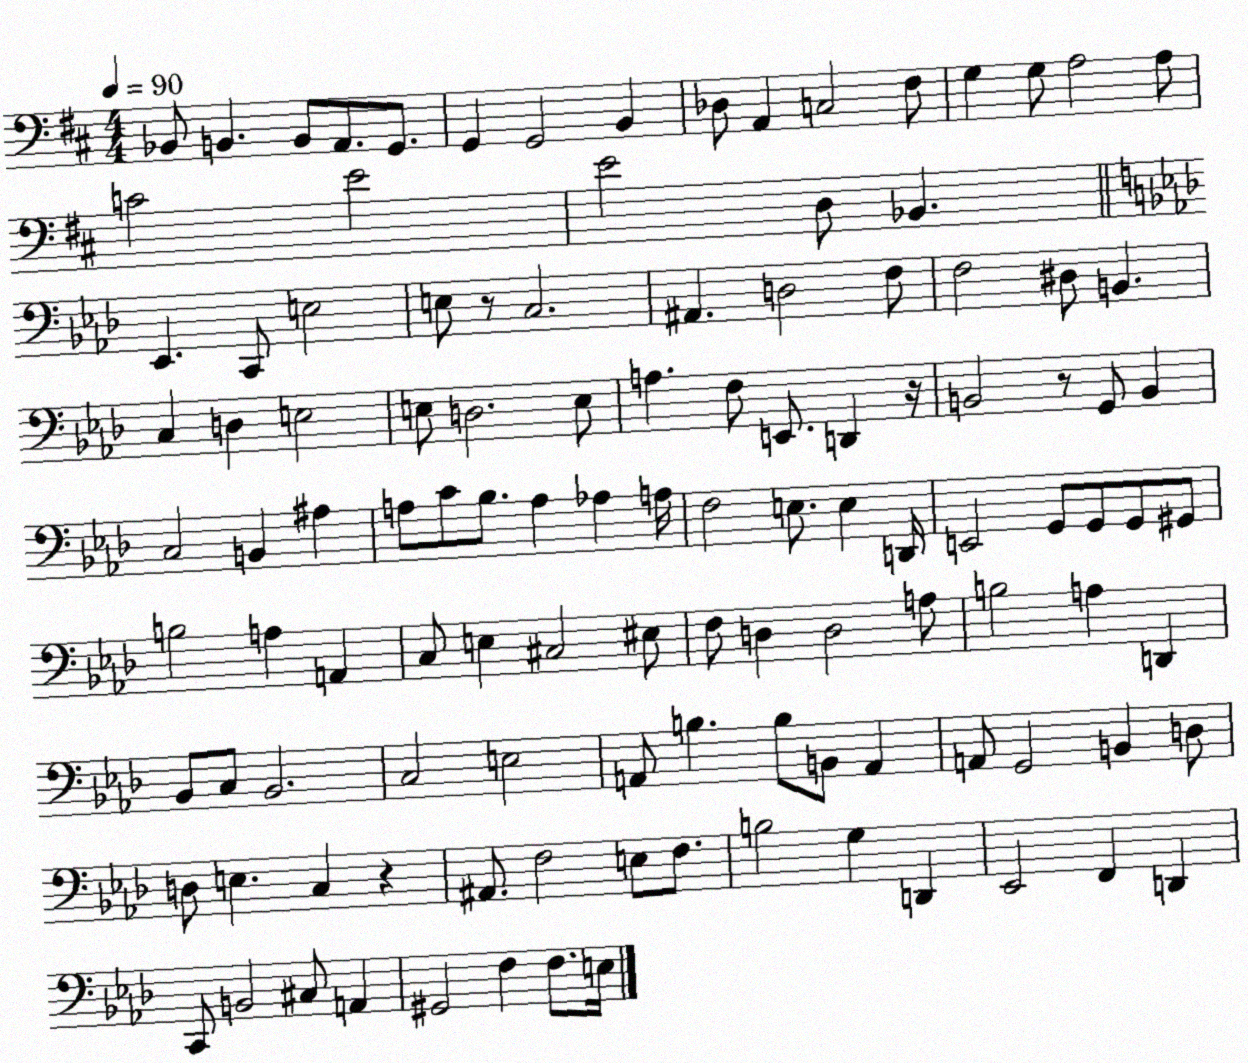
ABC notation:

X:1
T:
M:4/4
L:1/8
Q:1/4=90
K:D clef=bass
_B,, =B,,3 =B,, A,,3/2 G,,3/2 | G,,2 G,,4 B,,2 | _D, A,,2 =C,4 F, | G,2 G, A,4 A, |
=C4 E4 | E4 D, _B,,3 ||
K:Fm clef=bass
E,,3 C,, =E,4 | =E, z C,6 | ^A,,3 =D,4 F, | F,4 ^D, =B,,3 |
C,2 =D,2 =E,4 | =E, =D,6 =E, | =A,3 F, =E,,3/2 =D,,2 z/2 | =B,,4 z G,, =B,,2 |
C,4 =B,,2 ^A,2 | =A, C B,3/2 =A,2 _A,2 =A,/2 | F,4 =E,3/2 =E,2 =D,,/2 | =E,,4 G,, G,, G,, ^G,, |
=B,4 =A,2 =A,,2 | C, =E,2 ^C,4 ^E, | F, =D,2 =D,4 =A, | =B,4 =A,2 =D,,2 |
B,, C, B,,6 | C,4 =E,4 | =A,, =B,3 =B, =B,, =A,,2 | =A,, G,,4 =B,,2 =D, |
=D, =E,3 C,2 z2 | ^A,,3/2 F,4 =E, F,3/2 | =B,4 G,2 =D,,2 | E,,4 F,,2 =D,,2 |
C,, =B,,4 ^C, =A,,2 | ^G,,4 F,2 F,3/2 =E,/2 |]